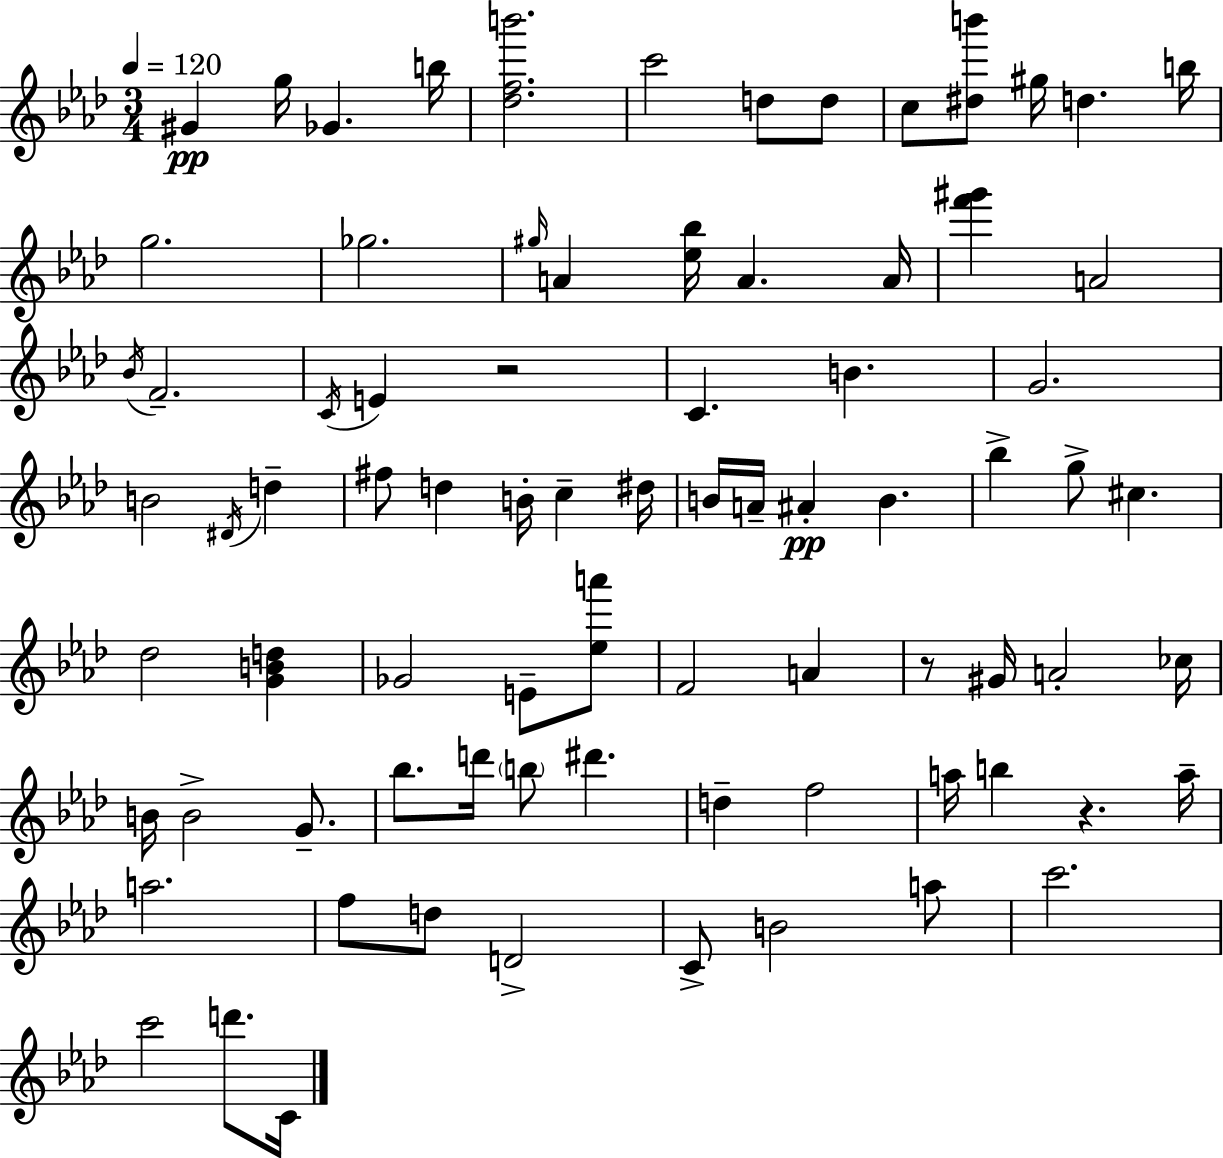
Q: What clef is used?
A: treble